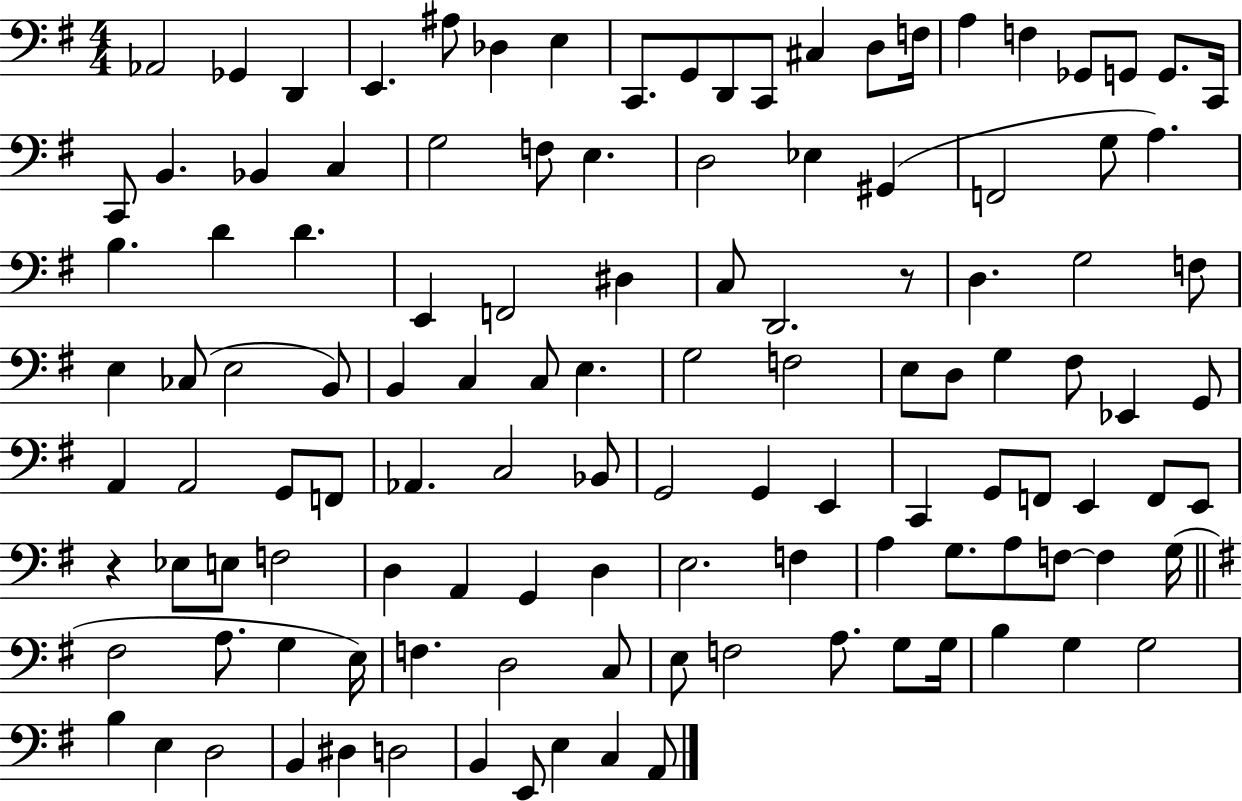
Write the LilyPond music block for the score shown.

{
  \clef bass
  \numericTimeSignature
  \time 4/4
  \key g \major
  aes,2 ges,4 d,4 | e,4. ais8 des4 e4 | c,8. g,8 d,8 c,8 cis4 d8 f16 | a4 f4 ges,8 g,8 g,8. c,16 | \break c,8 b,4. bes,4 c4 | g2 f8 e4. | d2 ees4 gis,4( | f,2 g8 a4.) | \break b4. d'4 d'4. | e,4 f,2 dis4 | c8 d,2. r8 | d4. g2 f8 | \break e4 ces8( e2 b,8) | b,4 c4 c8 e4. | g2 f2 | e8 d8 g4 fis8 ees,4 g,8 | \break a,4 a,2 g,8 f,8 | aes,4. c2 bes,8 | g,2 g,4 e,4 | c,4 g,8 f,8 e,4 f,8 e,8 | \break r4 ees8 e8 f2 | d4 a,4 g,4 d4 | e2. f4 | a4 g8. a8 f8~ f4 g16( | \break \bar "||" \break \key e \minor fis2 a8. g4 e16) | f4. d2 c8 | e8 f2 a8. g8 g16 | b4 g4 g2 | \break b4 e4 d2 | b,4 dis4 d2 | b,4 e,8 e4 c4 a,8 | \bar "|."
}